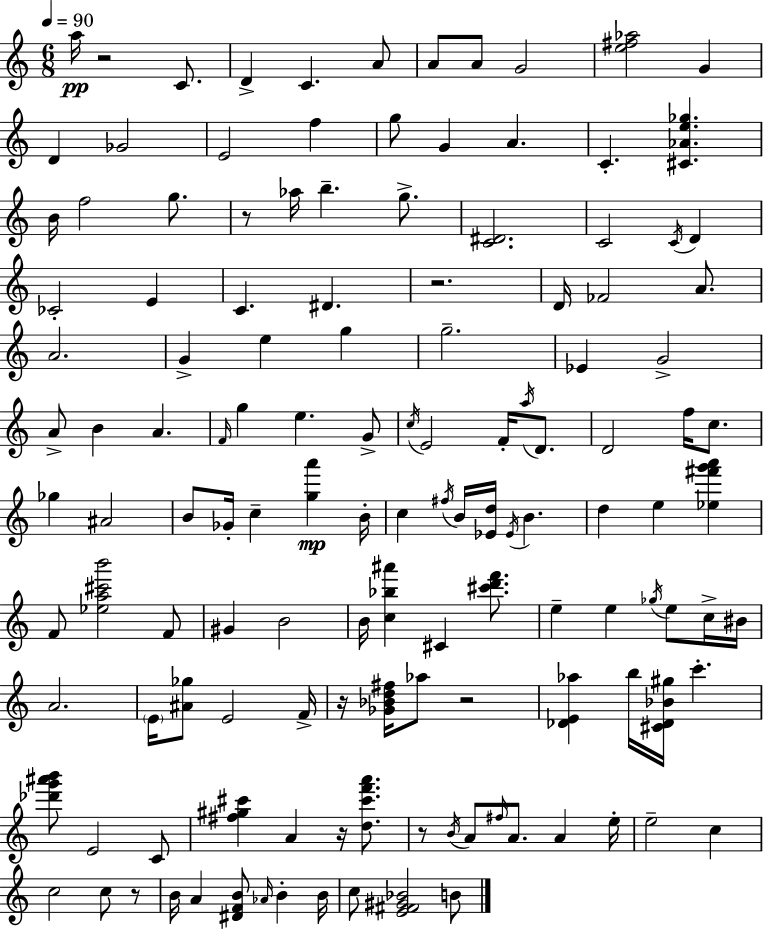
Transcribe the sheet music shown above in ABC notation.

X:1
T:
M:6/8
L:1/8
Q:1/4=90
K:Am
!pp!a/2 z4 C3/2 | !accent!D2 C3 A | A A G4 | [e^f_a]4 G2 |
D2 _G4 | E4 f2 | g G2 A3 | .C3 [^C_Ae_g]3 |
B/2 f4 g3/2 | z _a/2 !tenuto!b3 !accent!g3/2 | [C^D]6 | C4 {/C/2} D2 |
._C4 E2 | C3 ^D3 | z6 | D/2 _F4 A3/2 |
A6 | !accent!G2 e2 g2 | !tenuto!g6 | _E2 !accent!G4 |
!accent!A B2 A3 | {F/2} g2 e3 !accent!G | {/c/2} E4 .F/2 {/a/2} D3/2 | D4 f/2 c3/2 |
_g2 ^A4 | B ._G/2 !tenuto!c2 !mp![=ga']2 .B/2 | c2 {/^f/2} B/2 [_Ed]/2 {/_E/2} B3 | d2 e2 [_e^f'g'a']2 |
F [_ea^c'b']4 F | ^G2 B4 | B/2 [c_b^a']2 ^C2 [^c'd'f']3/2 | !tenuto!e2 e2 {/_g/2} e !accent!c/2 ^B/2 |
A6 | E/2 [^A_g] E4 !accent!F/2 | z/2 [_G_Bd^f]/2 _a z4 | [_DE_a]2 b/2 [^C_D_B^g]/2 .=c'3 |
[_d'g'^a'b'] E4 C | [^f^g^c']2 A2 z/2 [d^c'=f'a']3/2 | z {/B/2} A {^f/2} A3/2 A2 .e/2 | !tenuto!e4 c2 |
c4 c z | B/2 A2 [^DFB] {_A/2} .B2 B/2 | c [E^F^G_B]4 =B |]